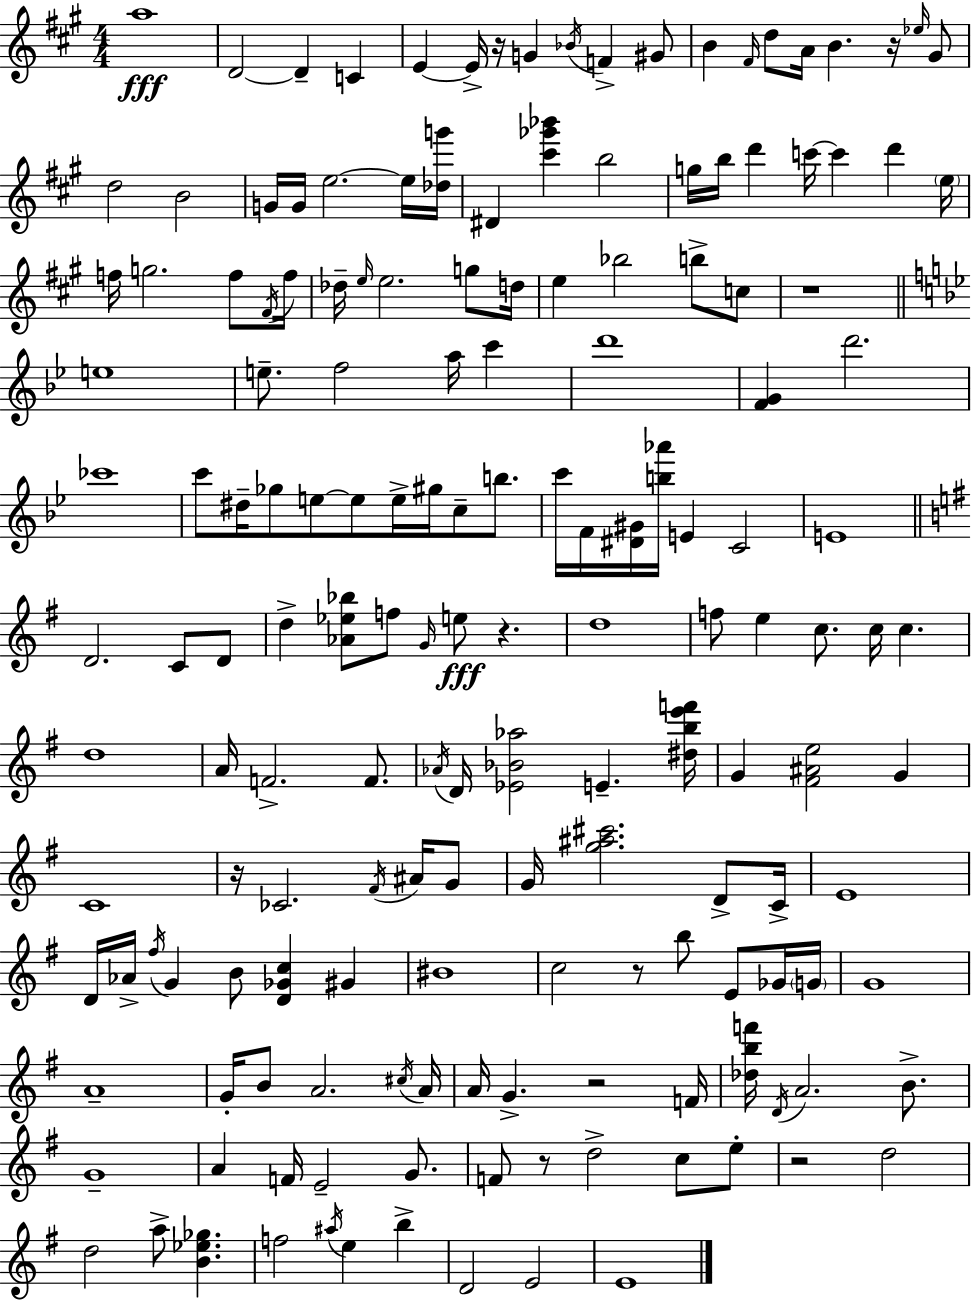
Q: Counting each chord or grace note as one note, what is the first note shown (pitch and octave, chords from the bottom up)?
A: A5